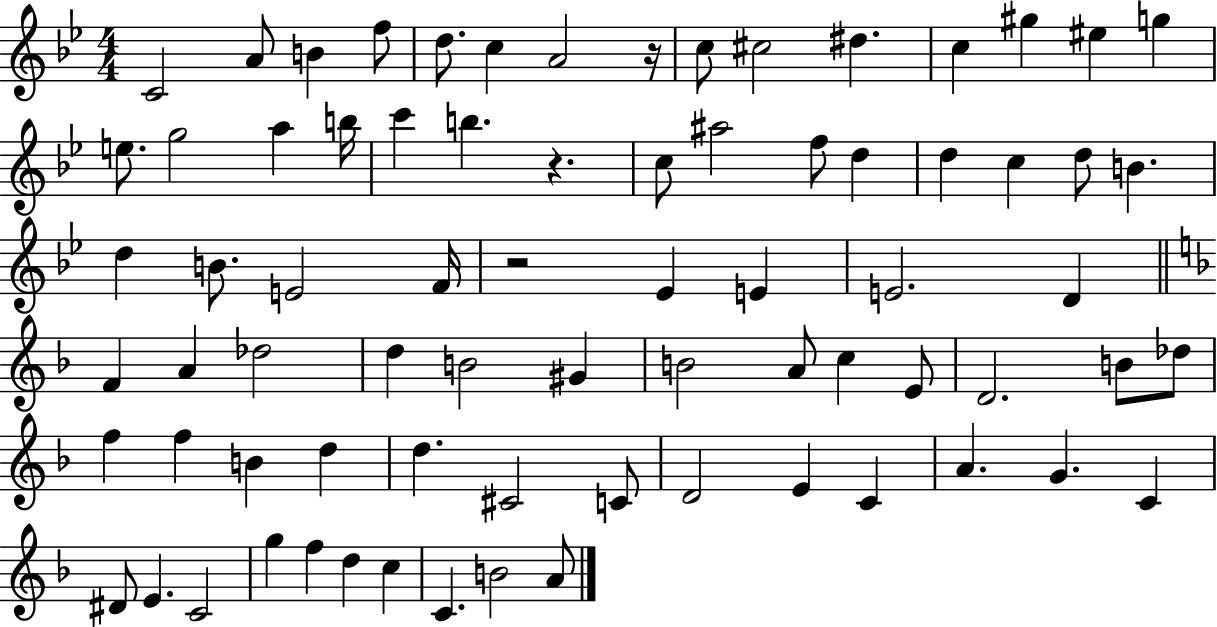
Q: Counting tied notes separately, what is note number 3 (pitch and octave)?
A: B4